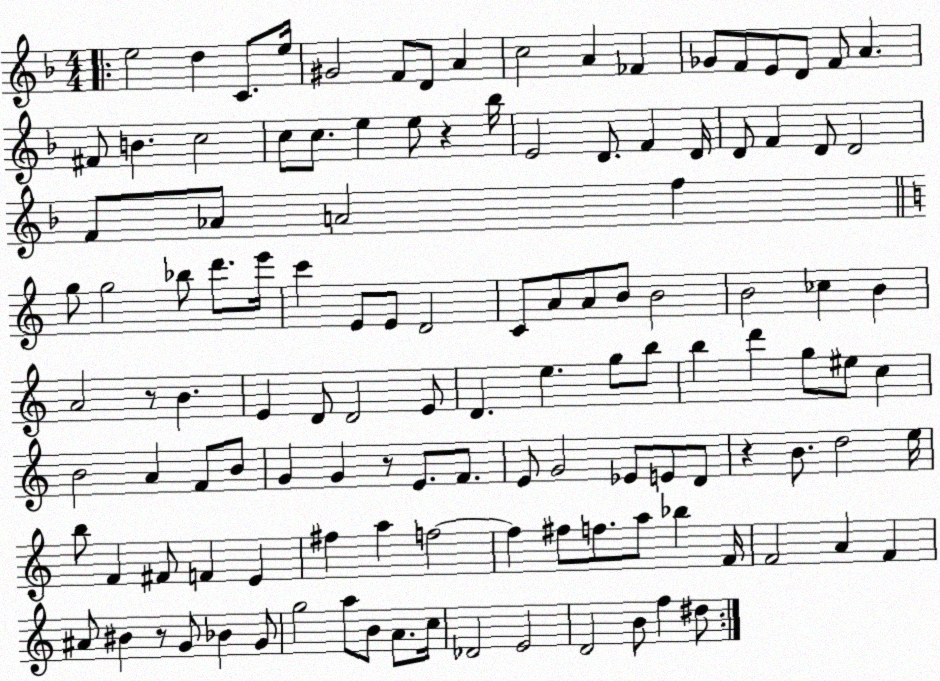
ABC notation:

X:1
T:
M:4/4
L:1/8
K:F
|: e4 d2 C3/2 e/2 | ^G4 F D A2 | c4 A2 _F2 | _G F E D F A3 |
^F =B3 c4 | c c3/2 e2 e z2 b/2 | E4 D3/2 F2 D/2 | D F2 D D4 |
F _A =A4 f2 ||
K:C
g g4 _b d'3/2 e'/2 | c'2 E E D4 | C A A B B4 | B4 _c2 B2 |
A4 z B3 | E2 D D4 E | D3 e3 g b | b2 d'2 g ^e c2 |
B4 A2 F B | G2 G2 z E3/2 F3/2 | E G4 _E =E D | z2 B3/2 d4 e/2 |
b F2 ^F =F2 E2 | ^f2 a2 =f4- | f2 ^f =f3/2 a _b2 =F/2 | F4 A2 F2 |
^A ^B2 z G _B2 G | g4 a B A3/2 c/2 | _D4 E4 | D4 B f2 ^d :|